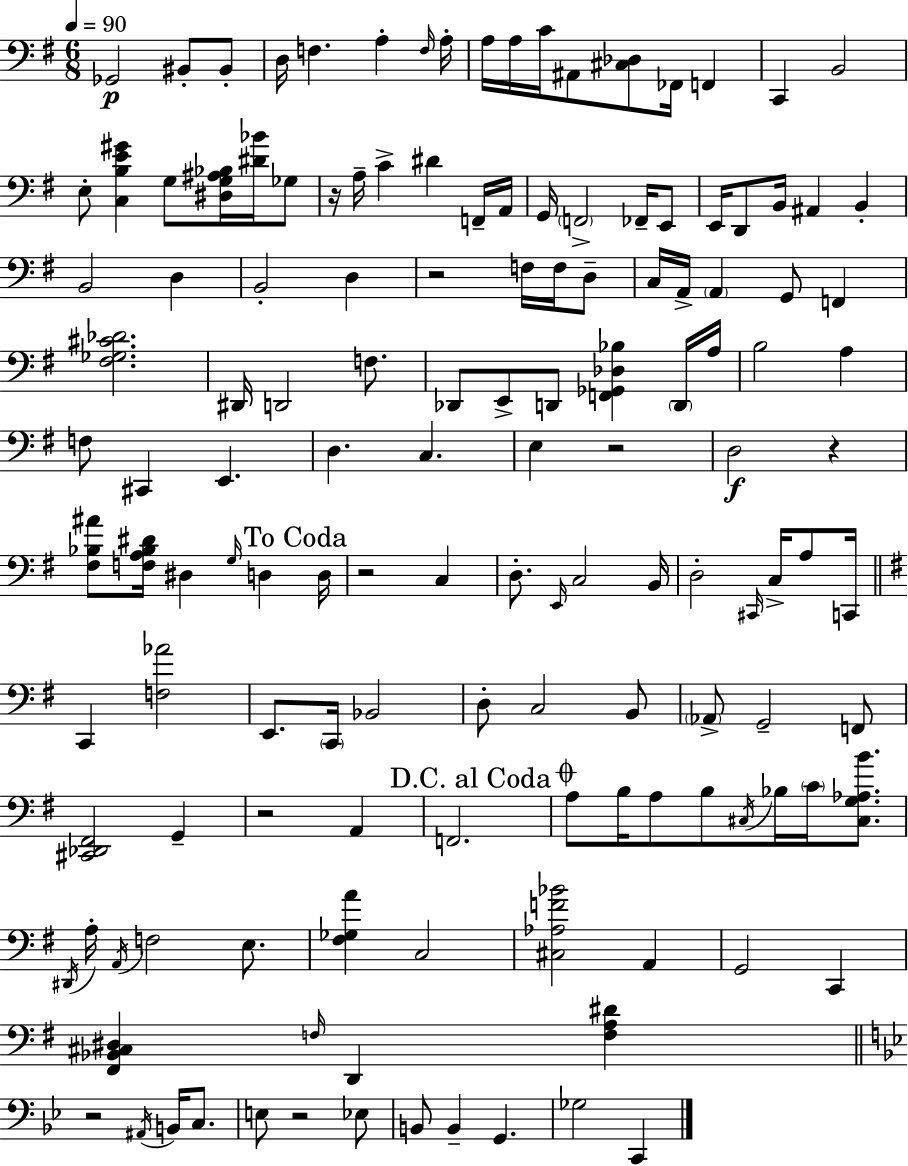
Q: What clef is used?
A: bass